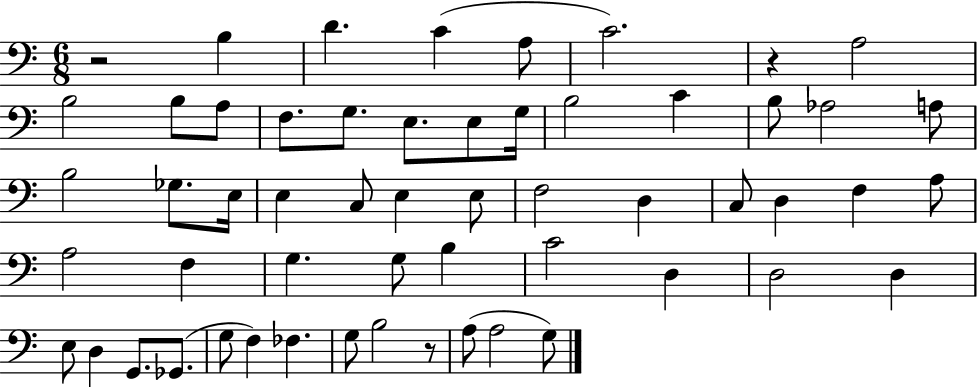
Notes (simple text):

R/h B3/q D4/q. C4/q A3/e C4/h. R/q A3/h B3/h B3/e A3/e F3/e. G3/e. E3/e. E3/e G3/s B3/h C4/q B3/e Ab3/h A3/e B3/h Gb3/e. E3/s E3/q C3/e E3/q E3/e F3/h D3/q C3/e D3/q F3/q A3/e A3/h F3/q G3/q. G3/e B3/q C4/h D3/q D3/h D3/q E3/e D3/q G2/e. Gb2/e. G3/e F3/q Fb3/q. G3/e B3/h R/e A3/e A3/h G3/e